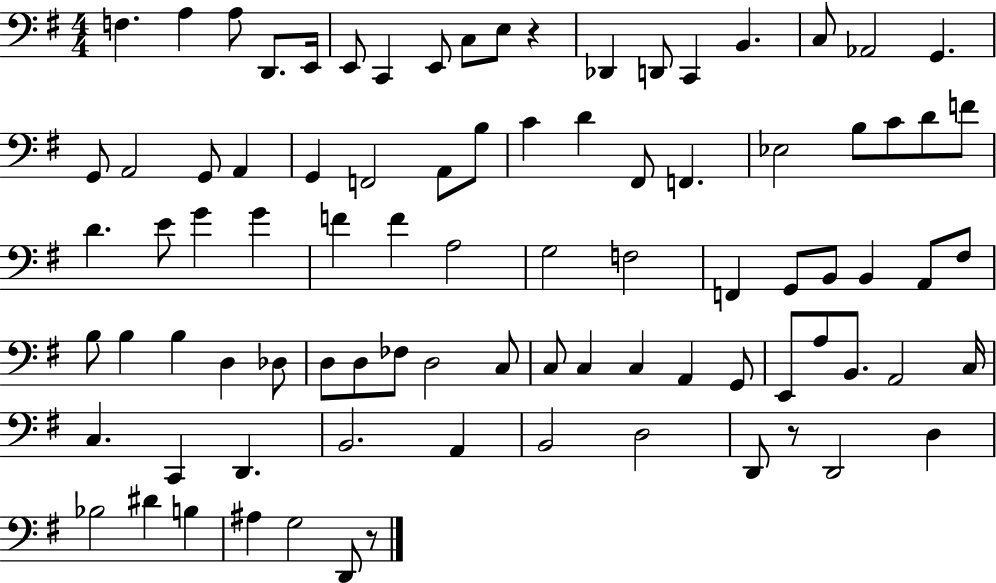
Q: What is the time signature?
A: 4/4